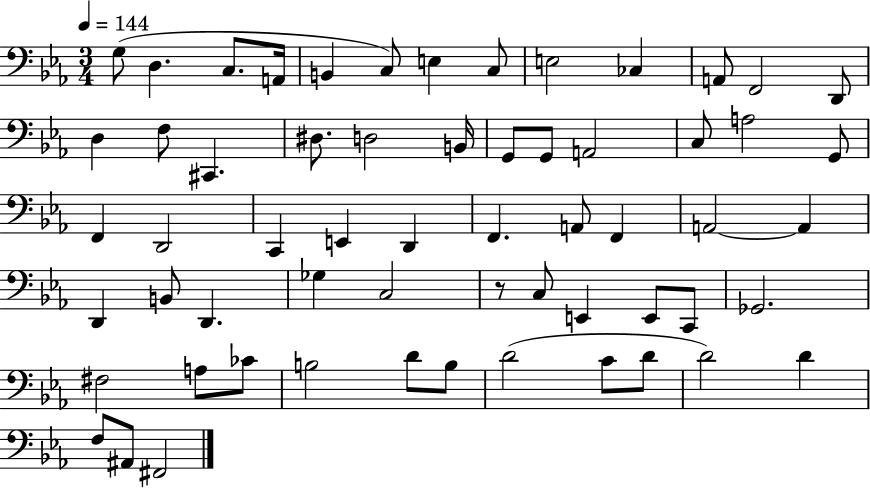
X:1
T:
M:3/4
L:1/8
Q:1/4=144
K:Eb clef=bass
(G, D,3 C,3/2 =A,,/2 | =B,,2 C,) =E,2 C, | =E,4 _C,2 | =A,, F,,4 D,, |
D,2 F, ^C,,3 | ^D,3/2 =D,4 =B,,/2 | G,, G,, =A,,4 | C, =A,4 G,, |
F,,2 D,,4 | C,,2 =E,,2 D,,2 | F,,3 =A,, F,,2 | =A,,4- =A,,2 |
D,,2 =B,, D,,3 | _G,2 C,4 | z C, =E,,2 =E,, C,, | _G,,6 |
^F,4 =A, _C | =B,4 D =B, | (D4 C D | D4) D2 |
F, ^A,, ^F,,4 |]